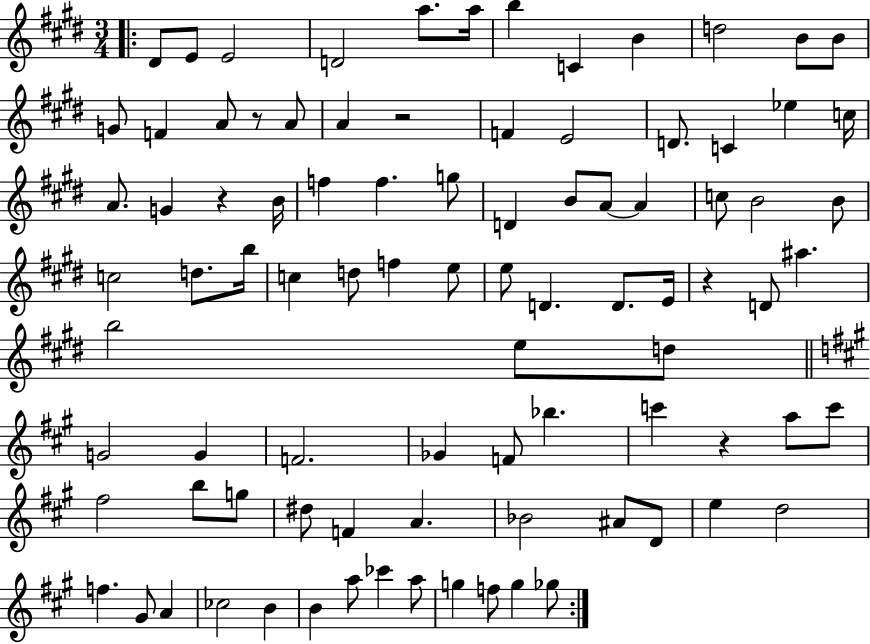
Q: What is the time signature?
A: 3/4